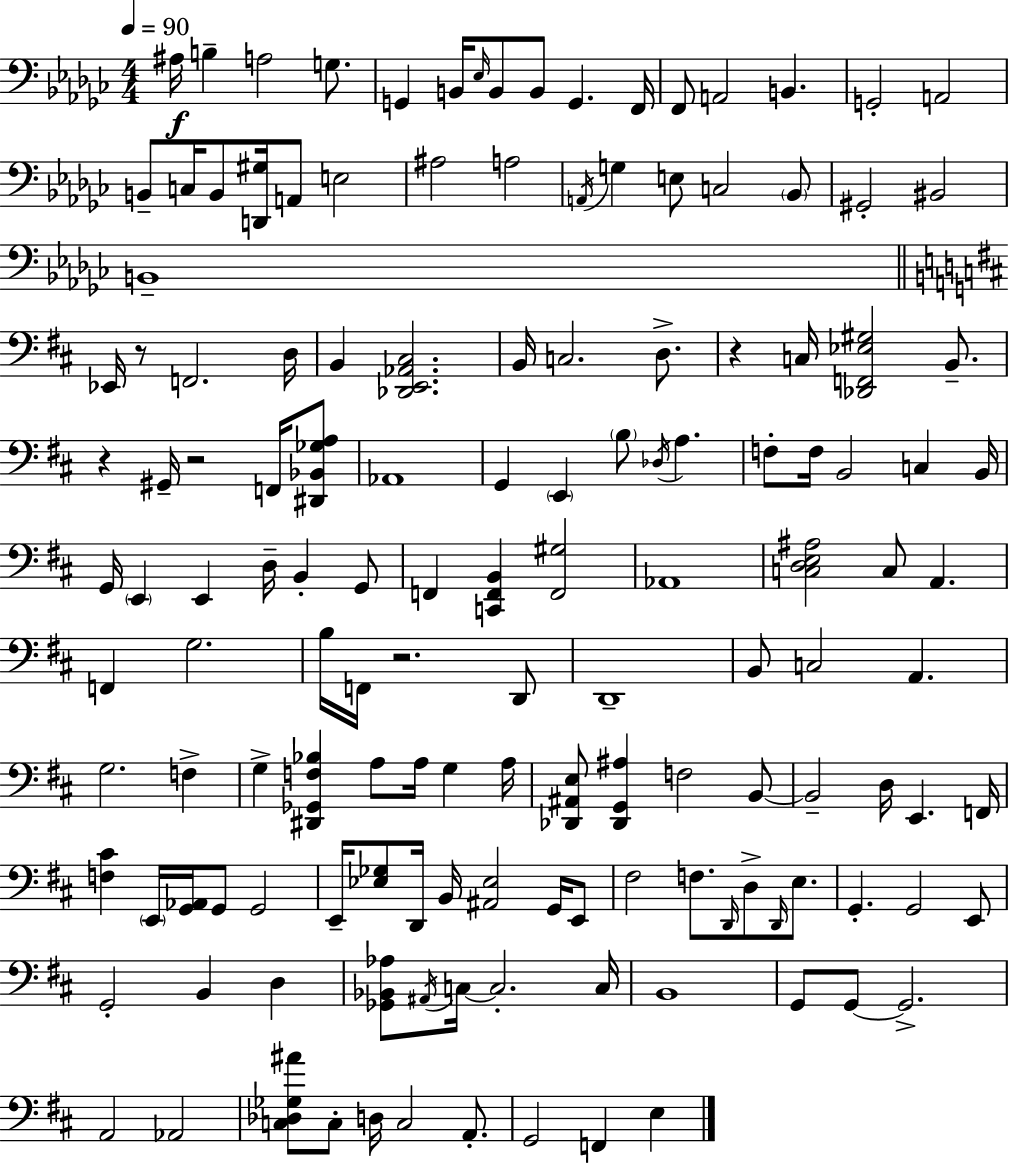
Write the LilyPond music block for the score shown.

{
  \clef bass
  \numericTimeSignature
  \time 4/4
  \key ees \minor
  \tempo 4 = 90
  ais16\f b4-- a2 g8. | g,4 b,16 \grace { ees16 } b,8 b,8 g,4. f,16 | f,8 a,2 b,4. | g,2-. a,2 | \break b,8-- c16 b,8 <d, gis>16 a,8 e2 | ais2 a2 | \acciaccatura { a,16 } g4 e8 c2 \parenthesize bes,8 | gis,2-. bis,2 | \break b,1-- | \bar "||" \break \key d \major ees,16 r8 f,2. d16 | b,4 <des, e, aes, cis>2. | b,16 c2. d8.-> | r4 c16 <des, f, ees gis>2 b,8.-- | \break r4 gis,16-- r2 f,16 <dis, bes, ges a>8 | aes,1 | g,4 \parenthesize e,4 \parenthesize b8 \acciaccatura { des16 } a4. | f8-. f16 b,2 c4 b,16 | \break g,16 \parenthesize e,4 e,4 d16-- b,4-. g,8 | f,4 <c, f, b,>4 <f, gis>2 | aes,1 | <c d e ais>2 c8 a,4. | \break f,4 g2. | b16 f,16 r2. d,8 | d,1-- | b,8 c2 a,4. | \break g2. f4-> | g4-> <dis, ges, f bes>4 a8 a16 g4 a16 | <des, ais, e>8 <des, g, ais>4 f2 b,8~ | b,2-- d16 e,4. f,16 | \break <f cis'>4 \parenthesize e,16 <g, aes,>16 g,8 g,2 | e,16-- <ees ges>8 d,16 b,16 <ais, ees>2 g,16 e,8 | fis2 f8. \grace { d,16 } d8-> \grace { d,16 } e8. | g,4.-. g,2 e,8 | \break g,2-. b,4 d4 | <ges, bes, aes>8 \acciaccatura { ais,16 } c16~ c2.-. c16 | b,1 | g,8 g,8~ g,2.-> | \break a,2 aes,2 | <c des ges ais'>8 c8-. d16 c2 a,8.-. | g,2 f,4 e4 | \bar "|."
}